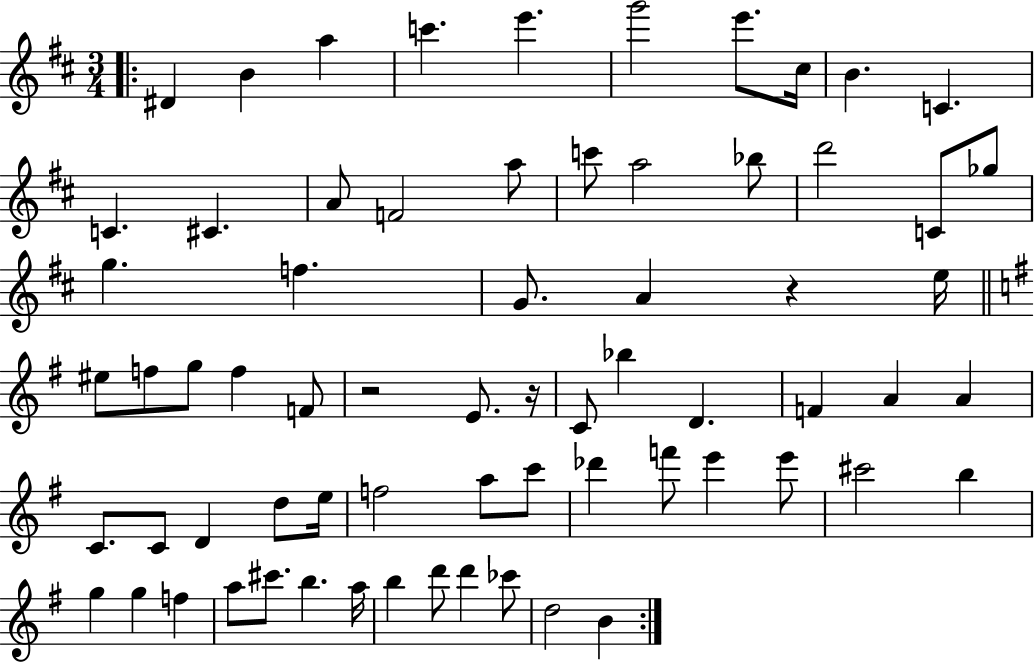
D#4/q B4/q A5/q C6/q. E6/q. G6/h E6/e. C#5/s B4/q. C4/q. C4/q. C#4/q. A4/e F4/h A5/e C6/e A5/h Bb5/e D6/h C4/e Gb5/e G5/q. F5/q. G4/e. A4/q R/q E5/s E#5/e F5/e G5/e F5/q F4/e R/h E4/e. R/s C4/e Bb5/q D4/q. F4/q A4/q A4/q C4/e. C4/e D4/q D5/e E5/s F5/h A5/e C6/e Db6/q F6/e E6/q E6/e C#6/h B5/q G5/q G5/q F5/q A5/e C#6/e. B5/q. A5/s B5/q D6/e D6/q Cb6/e D5/h B4/q